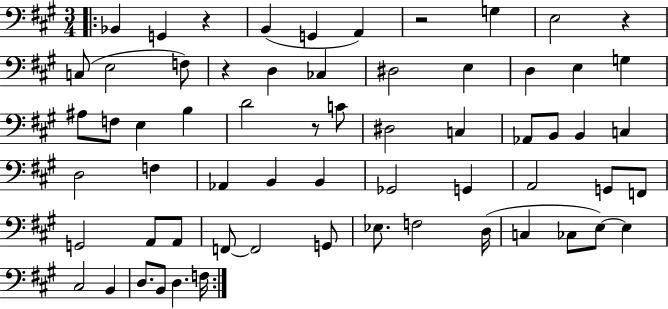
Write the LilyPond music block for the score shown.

{
  \clef bass
  \numericTimeSignature
  \time 3/4
  \key a \major
  \repeat volta 2 { \bar ".|:" bes,4 g,4 r4 | b,4( g,4 a,4) | r2 g4 | e2 r4 | \break c8( e2 f8) | r4 d4 ces4 | dis2 e4 | d4 e4 g4 | \break ais8 f8 e4 b4 | d'2 r8 c'8 | dis2 c4 | aes,8 b,8 b,4 c4 | \break d2 f4 | aes,4 b,4 b,4 | ges,2 g,4 | a,2 g,8 f,8 | \break g,2 a,8 a,8 | f,8~ f,2 g,8 | ees8. f2 d16( | c4 ces8 e8~) e4 | \break cis2 b,4 | d8. b,8 d4. f16 | }
}